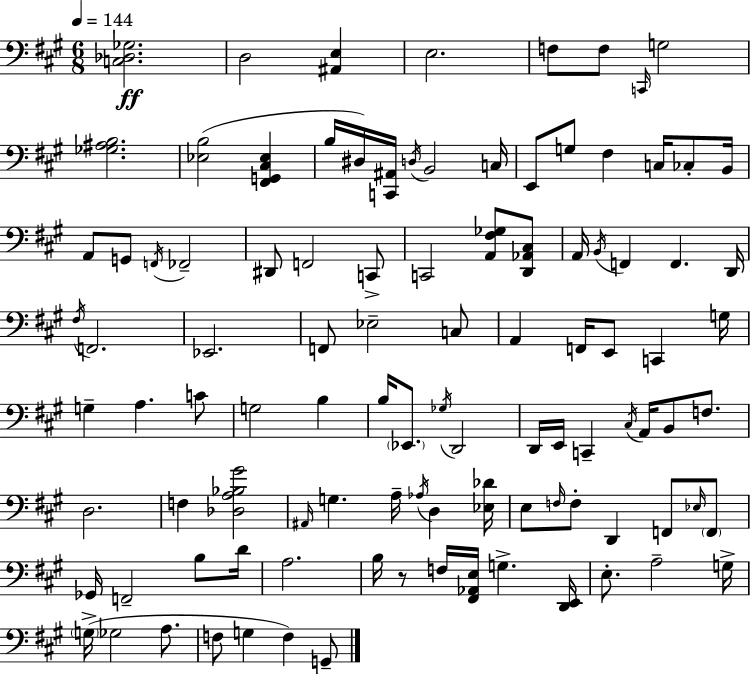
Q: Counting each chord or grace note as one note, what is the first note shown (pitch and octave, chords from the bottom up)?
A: [C3,Db3,Gb3]